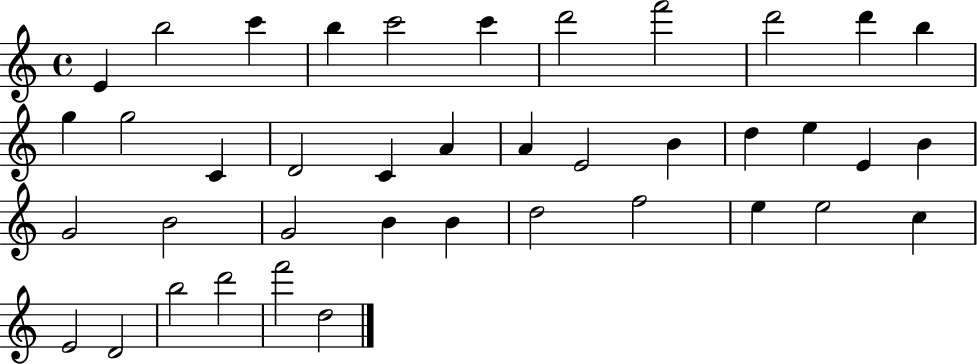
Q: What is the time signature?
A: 4/4